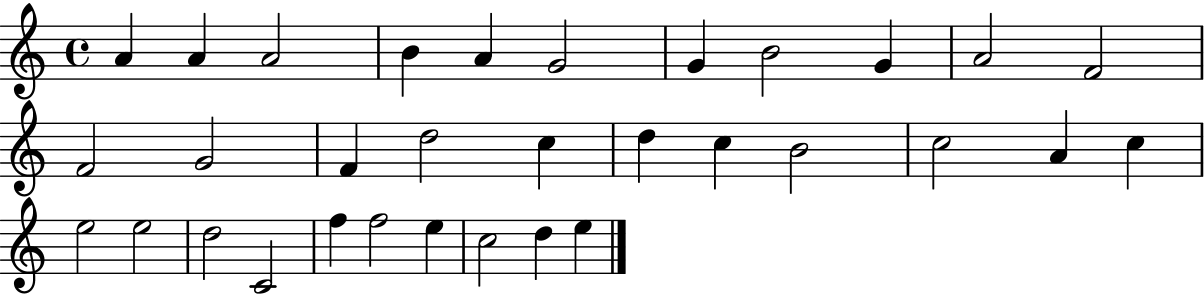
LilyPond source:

{
  \clef treble
  \time 4/4
  \defaultTimeSignature
  \key c \major
  a'4 a'4 a'2 | b'4 a'4 g'2 | g'4 b'2 g'4 | a'2 f'2 | \break f'2 g'2 | f'4 d''2 c''4 | d''4 c''4 b'2 | c''2 a'4 c''4 | \break e''2 e''2 | d''2 c'2 | f''4 f''2 e''4 | c''2 d''4 e''4 | \break \bar "|."
}